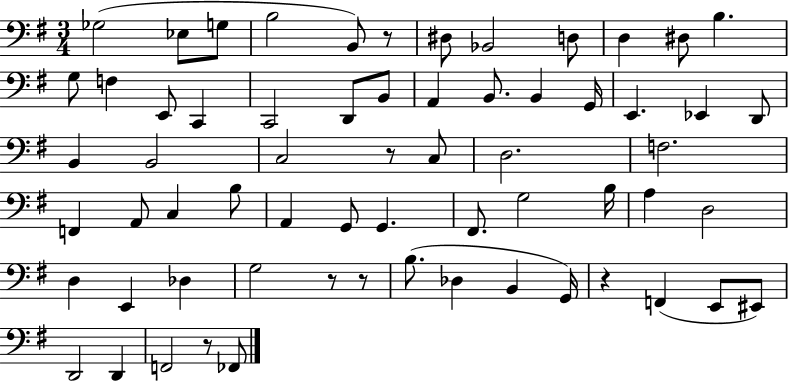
X:1
T:
M:3/4
L:1/8
K:G clef=bass
(_G,4 _E, =G, | B,4 B,,) z | ^D, _B,,4 =D, | D,2 ^D, B,3 |
G, =F,2 E,, C,,2 | C,,4 D,, B,, | A,,2 B,,3/2 B,,2 G,,/2 | E,,3 _E,,2 D,, |
B,,2 B,,4 | C,4 z C, | D,6 | =F,6 |
=F,,2 A,, C,2 B, | A,,2 G,, G,,3 | F,,3/2 G,4 B,/2 | A,2 D,4 |
D,2 E,,2 _D,2 | G,4 z z | (B,3/2 _D,2 B,,2 G,,/2) | z2 (=F,,2 E,, ^E,,) |
D,,4 D,,2 | =F,,4 z _F,, |]